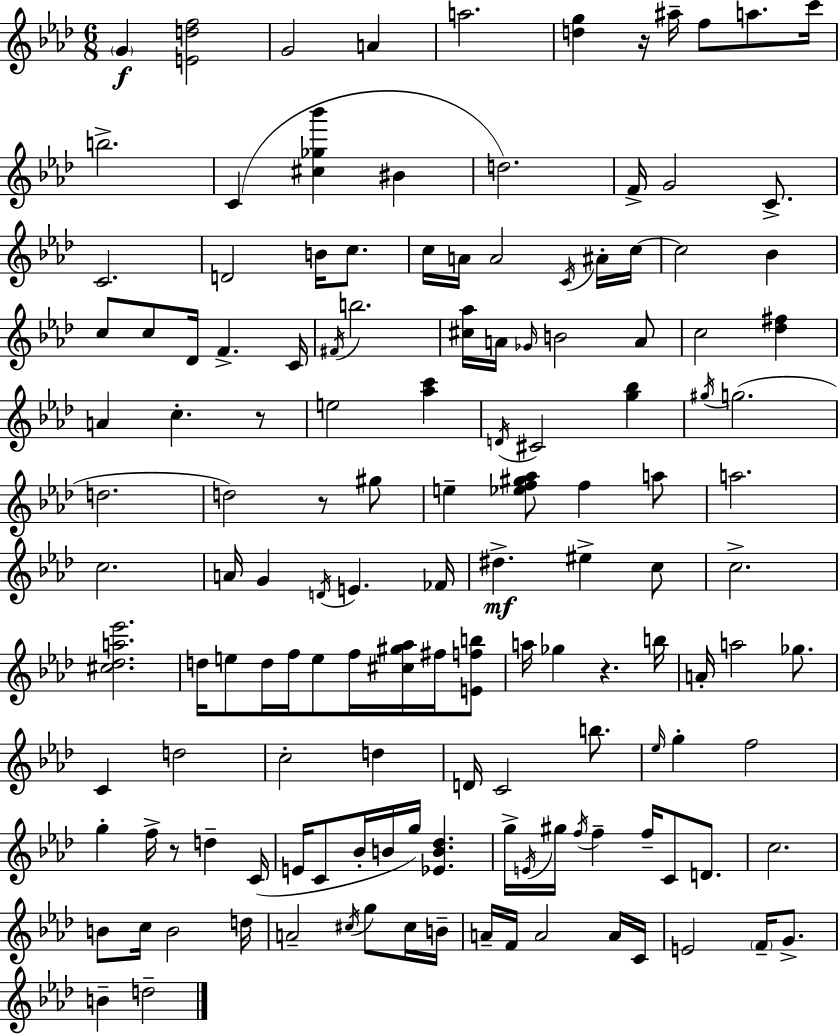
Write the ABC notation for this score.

X:1
T:
M:6/8
L:1/8
K:Fm
!f!G2 [=E=df]4 | G4 =A2 | =a6 | [=dg]2 z/2 !tenuto!^a/2 f =a3/2 c'/2 |
!accent!=b6 | (C2 [^c_gb']2 ^B2 | =d6) | !accent!F/2 G4 !accent!C3/2 |
C6 | =D4 =B/2 c3/2 | c/2 =A/2 =A4 {/C/2} .^A/2 c/2- | c4 B2 |
c c D/2 !accent!F3 C/2 | {/^F/2} =b6 | [^ca]/2 =A/2 {_G/2} =B4 =A | c4 [d^f]2 |
=A2 .c3 z | =e4 [ac']2 | {/=D/2} ^C4 [gb]2 | {/^g/2} (=g6 |
=d6 | =d4) z ^g | !tenuto!=e2 [_ef^ga] f2 =a | =a6 |
c6 | =A/2 G2 {/=D/2} =E3 _F/2 | !mf!!accent!^d3 !accent!^e2 c | !accent!c6 |
[^cd=ae']6 | =d/2 =e =d/2 f/2 =e f/2 [^c^ga]/2 ^f/2 [=E=f=b] | =a/2 _g2 z3 =b/2 | .=A/2 =a4 _g3/2 |
C2 =d4 | .c4 =d2 | =D/2 C4 =b3/2 | {e/2} .g2 f4 |
.g2 !accent!f/2 z !tenuto!=d2 (C/2 | =E/2 C .B/2 =B/2 g/2) [_E=Bd]3 | !accent!g/2 {/=E/2} ^g/2 {/f/2} !tenuto!f2 !tenuto!f/2 C =D3/2 | c6 |
=B c/2 =B4 =d/2 | !tenuto!=A4 {/^c/2} g ^c/2 !tenuto!=B/2 | !tenuto!=A/2 F/2 =A4 =A/2 C/2 | =E4 !tenuto!F/2 !accent!G3/2 |
!tenuto!=B2 !tenuto!=d4 |]